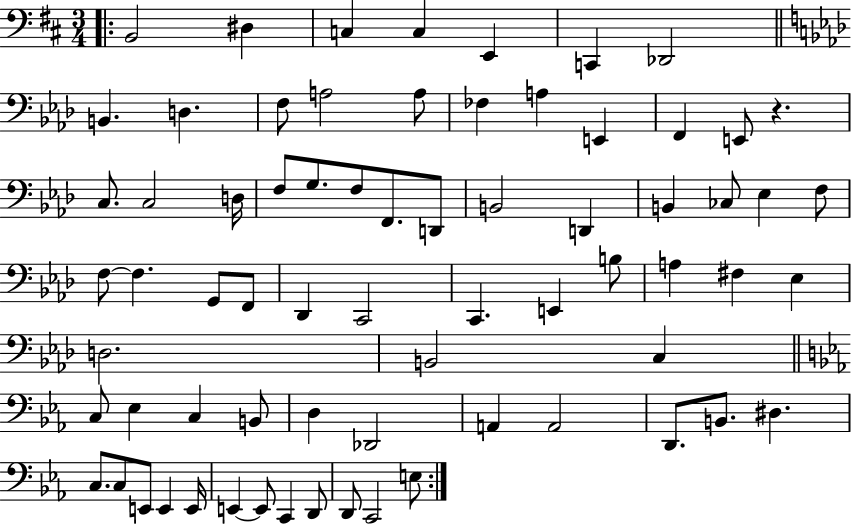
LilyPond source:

{
  \clef bass
  \numericTimeSignature
  \time 3/4
  \key d \major
  \repeat volta 2 { \bar ".|:" b,2 dis4 | c4 c4 e,4 | c,4 des,2 | \bar "||" \break \key f \minor b,4. d4. | f8 a2 a8 | fes4 a4 e,4 | f,4 e,8 r4. | \break c8. c2 d16 | f8 g8. f8 f,8. d,8 | b,2 d,4 | b,4 ces8 ees4 f8 | \break f8~ f4. g,8 f,8 | des,4 c,2 | c,4. e,4 b8 | a4 fis4 ees4 | \break d2. | b,2 c4 | \bar "||" \break \key ees \major c8 ees4 c4 b,8 | d4 des,2 | a,4 a,2 | d,8. b,8. dis4. | \break c8. c8 e,8 e,4 e,16 | e,4~ e,8 c,4 d,8 | d,8 c,2 e8 | }
}